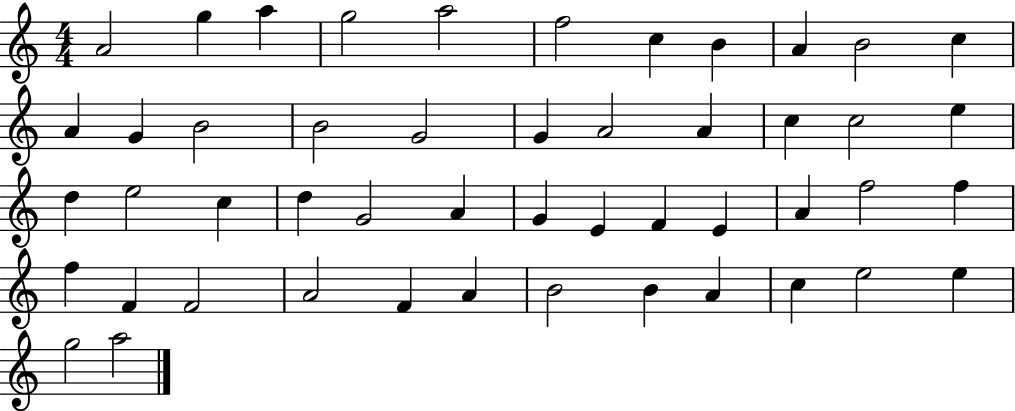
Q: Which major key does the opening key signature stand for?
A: C major